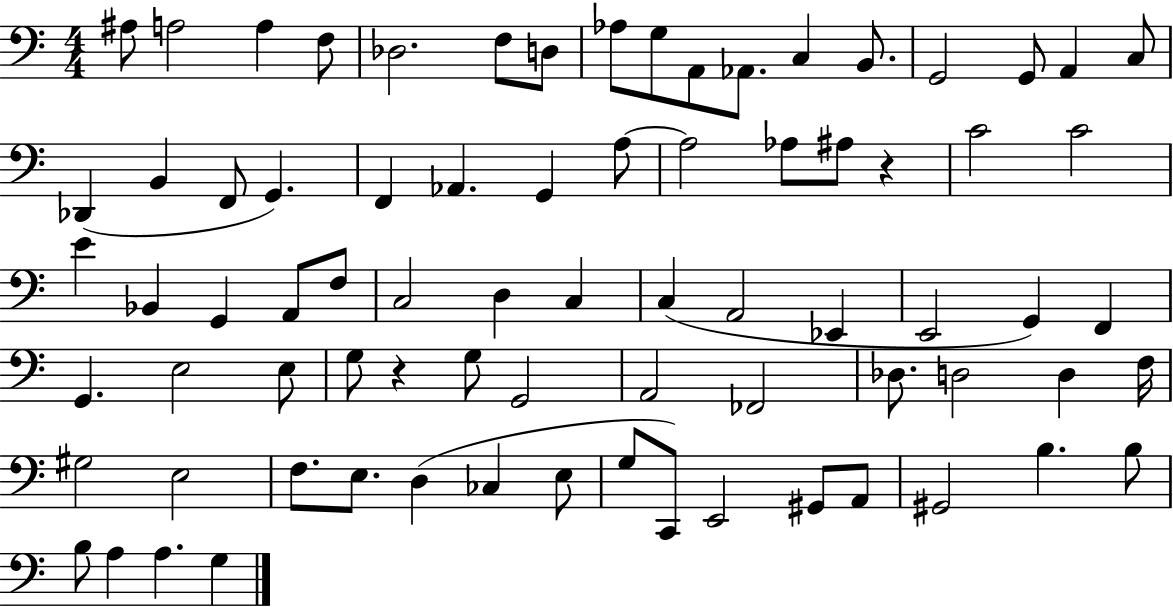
X:1
T:
M:4/4
L:1/8
K:C clef=bass
^A, =A,4 =A,2 F, | _D,6 F, =D, | _A, G, =A,, _A,,3/2 C,2 B,,3/2 | G,,4 G,, A,,2 C, |
(_D,,2 B,,2 F,, G,,3) | F,,2 _A,,3 G,,2 =A,- | A,4 _A, ^A, z2 | C4 C4 |
E2 _B,,2 G,,2 A,, F, | C,4 D,2 C,2 | (C,2 A,,4 _E,,2 | E,,4 G,,2) F,,2 |
G,,3 E,4 E, | G, z2 G, G,,4 | A,,4 _F,,4 | _D,3/2 =D,4 =D,2 F,/2 |
^G,4 E,4 | F,3/2 E,3/2 (D,2 _C,2 E, | G, C,,) E,,4 ^G,, A,, | ^G,,4 B,3 B, |
B, A,2 A,3 G,2 |]